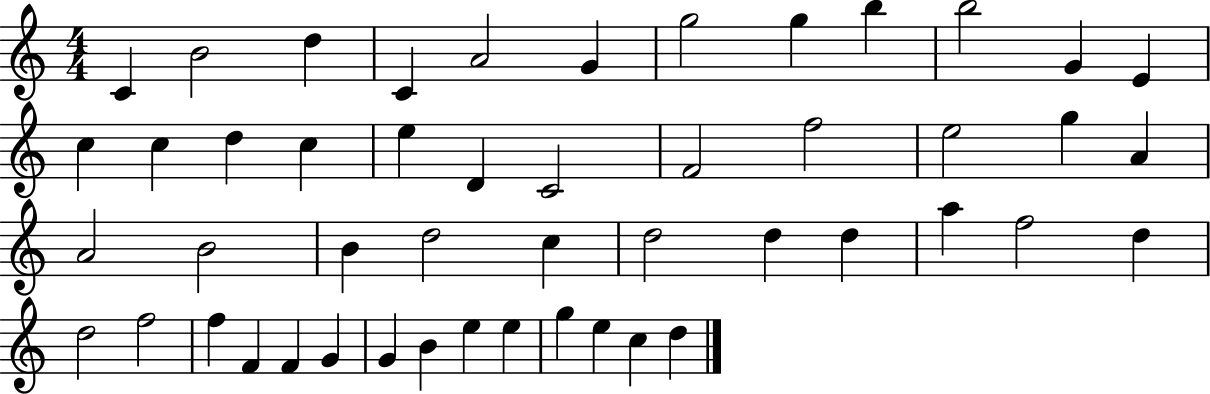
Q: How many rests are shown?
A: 0